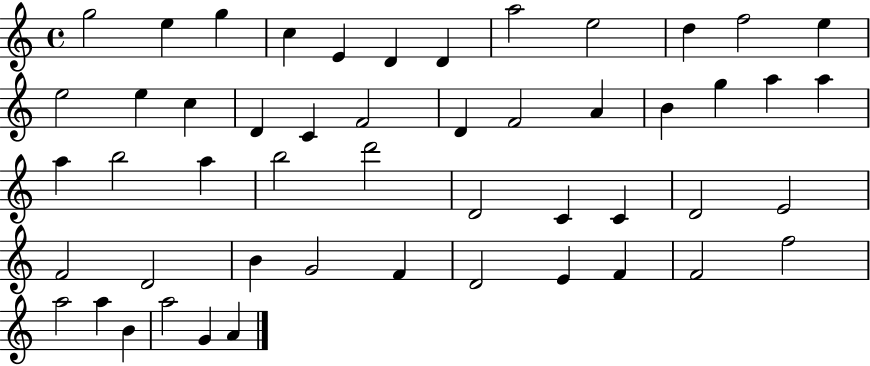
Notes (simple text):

G5/h E5/q G5/q C5/q E4/q D4/q D4/q A5/h E5/h D5/q F5/h E5/q E5/h E5/q C5/q D4/q C4/q F4/h D4/q F4/h A4/q B4/q G5/q A5/q A5/q A5/q B5/h A5/q B5/h D6/h D4/h C4/q C4/q D4/h E4/h F4/h D4/h B4/q G4/h F4/q D4/h E4/q F4/q F4/h F5/h A5/h A5/q B4/q A5/h G4/q A4/q